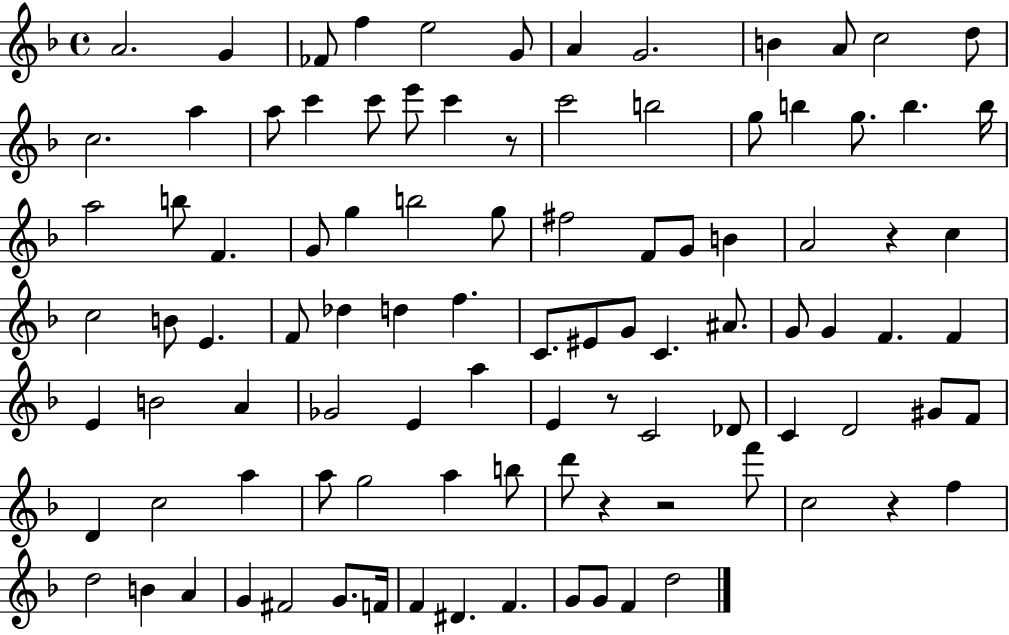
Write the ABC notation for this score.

X:1
T:
M:C
L:1/8
K:F
A6 G2 | _F =f2 e4 G | A2 G6 | =B2 A c4 d |
c6 a2 | a c'2 c' e' c'2 z | c'4 =b4 | g =b2 g3/2 =b3 =b/2 |
a4 =b F3 | G g2 =b4 g | ^f4 =F G =B2 | A4 z2 c2 |
c4 =B E3 | F _d2 =d2 f3 | C3/2 ^E G C3 ^A3/2 | G G2 F3 F2 |
E2 =B4 A2 | _G4 E2 a2 | E2 z C4 _D | C2 D4 ^G F |
D2 c4 a2 | a g4 a2 =b | d' z2 z4 f' | c4 z2 f2 |
d4 =B2 A2 | G2 ^F4 G3/2 =F/2 | F2 ^D3 F3 | G G F2 d4 |]